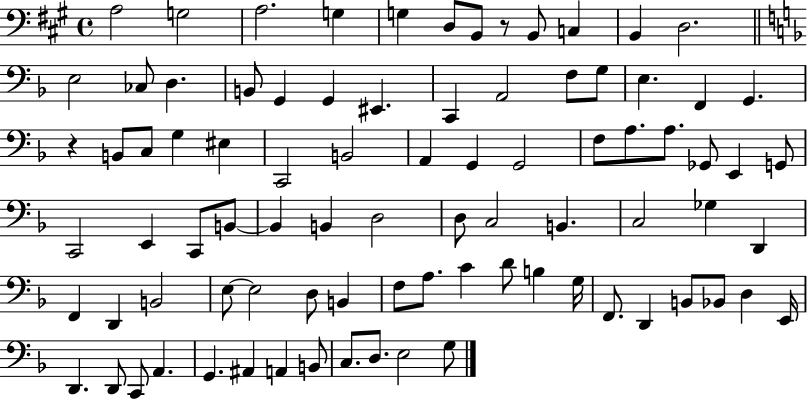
{
  \clef bass
  \time 4/4
  \defaultTimeSignature
  \key a \major
  a2 g2 | a2. g4 | g4 d8 b,8 r8 b,8 c4 | b,4 d2. | \break \bar "||" \break \key f \major e2 ces8 d4. | b,8 g,4 g,4 eis,4. | c,4 a,2 f8 g8 | e4. f,4 g,4. | \break r4 b,8 c8 g4 eis4 | c,2 b,2 | a,4 g,4 g,2 | f8 a8. a8. ges,8 e,4 g,8 | \break c,2 e,4 c,8 b,8~ | b,4 b,4 d2 | d8 c2 b,4. | c2 ges4 d,4 | \break f,4 d,4 b,2 | e8~ e2 d8 b,4 | f8 a8. c'4 d'8 b4 g16 | f,8. d,4 b,8 bes,8 d4 e,16 | \break d,4. d,8 c,8 a,4. | g,4. ais,4 a,4 b,8 | c8. d8. e2 g8 | \bar "|."
}